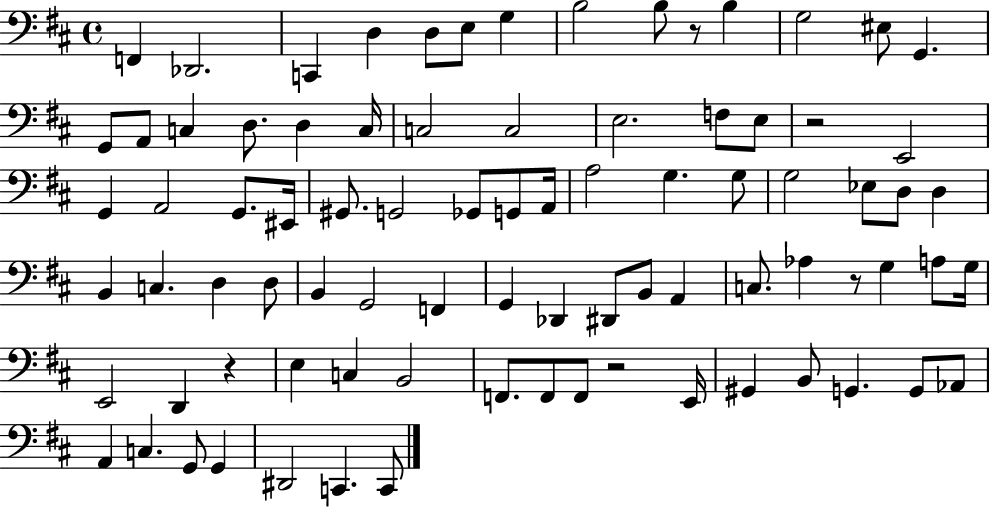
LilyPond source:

{
  \clef bass
  \time 4/4
  \defaultTimeSignature
  \key d \major
  f,4 des,2. | c,4 d4 d8 e8 g4 | b2 b8 r8 b4 | g2 eis8 g,4. | \break g,8 a,8 c4 d8. d4 c16 | c2 c2 | e2. f8 e8 | r2 e,2 | \break g,4 a,2 g,8. eis,16 | gis,8. g,2 ges,8 g,8 a,16 | a2 g4. g8 | g2 ees8 d8 d4 | \break b,4 c4. d4 d8 | b,4 g,2 f,4 | g,4 des,4 dis,8 b,8 a,4 | c8. aes4 r8 g4 a8 g16 | \break e,2 d,4 r4 | e4 c4 b,2 | f,8. f,8 f,8 r2 e,16 | gis,4 b,8 g,4. g,8 aes,8 | \break a,4 c4. g,8 g,4 | dis,2 c,4. c,8 | \bar "|."
}